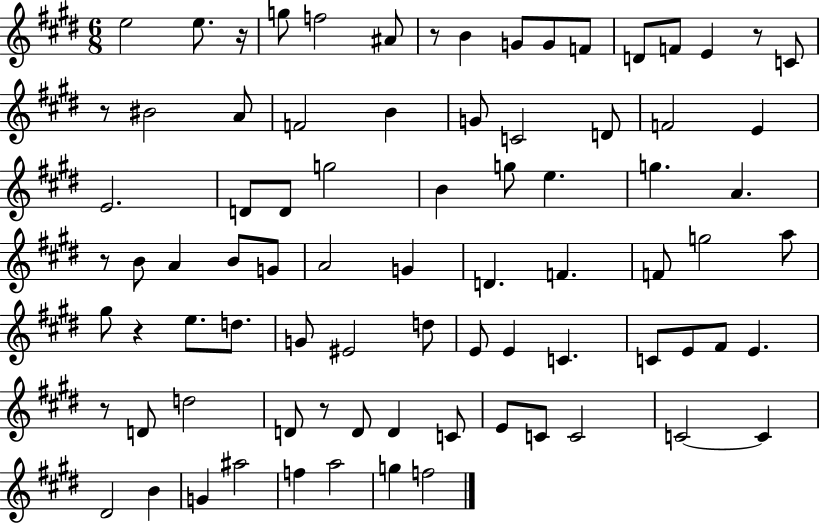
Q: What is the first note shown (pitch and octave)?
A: E5